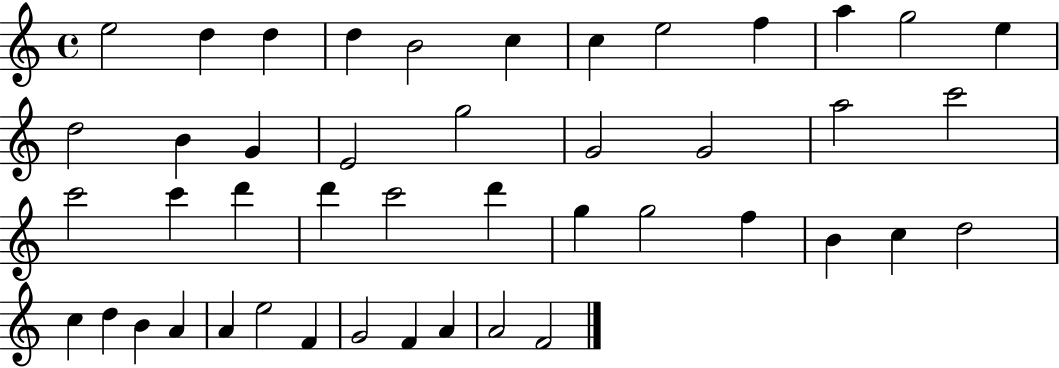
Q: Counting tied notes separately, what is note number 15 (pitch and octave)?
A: G4